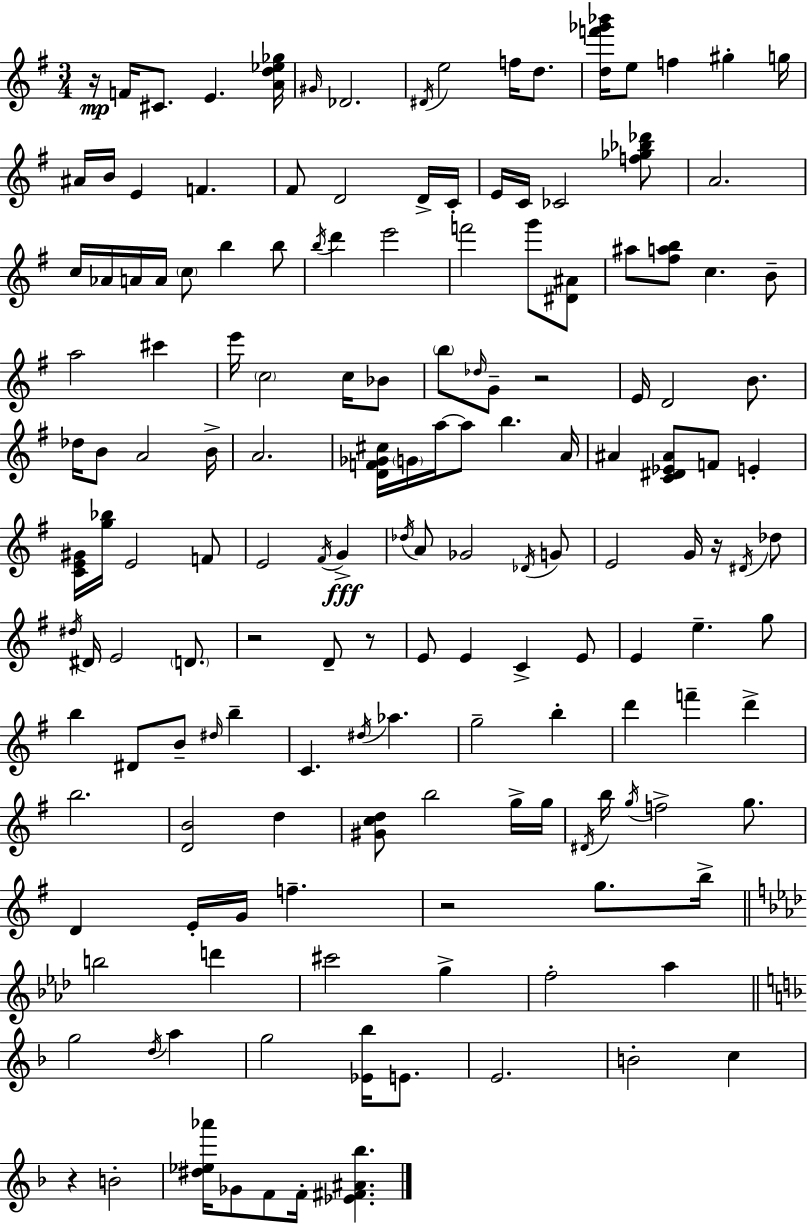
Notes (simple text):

R/s F4/s C#4/e. E4/q. [A4,D5,Eb5,Gb5]/s {G#4/s} Db4/h. {D#4/s} E5/h F5/s D5/e. [D5,F6,Gb6,Bb6]/s E5/e F5/q G#5/q G5/s A#4/s B4/s E4/q F4/q. F#4/e D4/h D4/s C4/s E4/s C4/s Cb4/h [F5,Gb5,Bb5,Db6]/e A4/h. C5/s Ab4/s A4/s A4/s C5/e B5/q B5/e {B5/s} D6/q E6/h F6/h G6/e [D#4,A#4]/e A#5/e [F#5,A5,B5]/e C5/q. B4/e A5/h C#6/q E6/s C5/h C5/s Bb4/e B5/e {Db5/s} G4/e R/h E4/s D4/h B4/e. Db5/s B4/e A4/h B4/s A4/h. [D4,F4,Gb4,C#5]/s G4/s A5/s A5/e B5/q. A4/s A#4/q [C4,D#4,Eb4,A#4]/e F4/e E4/q [C4,E4,G#4]/s [G5,Bb5]/s E4/h F4/e E4/h {F#4/s} G4/q {Db5/s} A4/e Gb4/h {Db4/s} G4/e E4/h G4/s R/s {D#4/s} Db5/e {D#5/s} D#4/s E4/h D4/e. R/h D4/e R/e E4/e E4/q C4/q E4/e E4/q E5/q. G5/e B5/q D#4/e B4/e {D#5/s} B5/q C4/q. {D#5/s} Ab5/q. G5/h B5/q D6/q F6/q D6/q B5/h. [D4,B4]/h D5/q [G#4,C5,D5]/e B5/h G5/s G5/s {D#4/s} B5/s {G5/s} F5/h G5/e. D4/q E4/s G4/s F5/q. R/h G5/e. B5/s B5/h D6/q C#6/h G5/q F5/h Ab5/q G5/h {D5/s} A5/q G5/h [Eb4,Bb5]/s E4/e. E4/h. B4/h C5/q R/q B4/h [D#5,Eb5,Ab6]/s Gb4/e F4/e F4/s [Eb4,F#4,A#4,Bb5]/q.